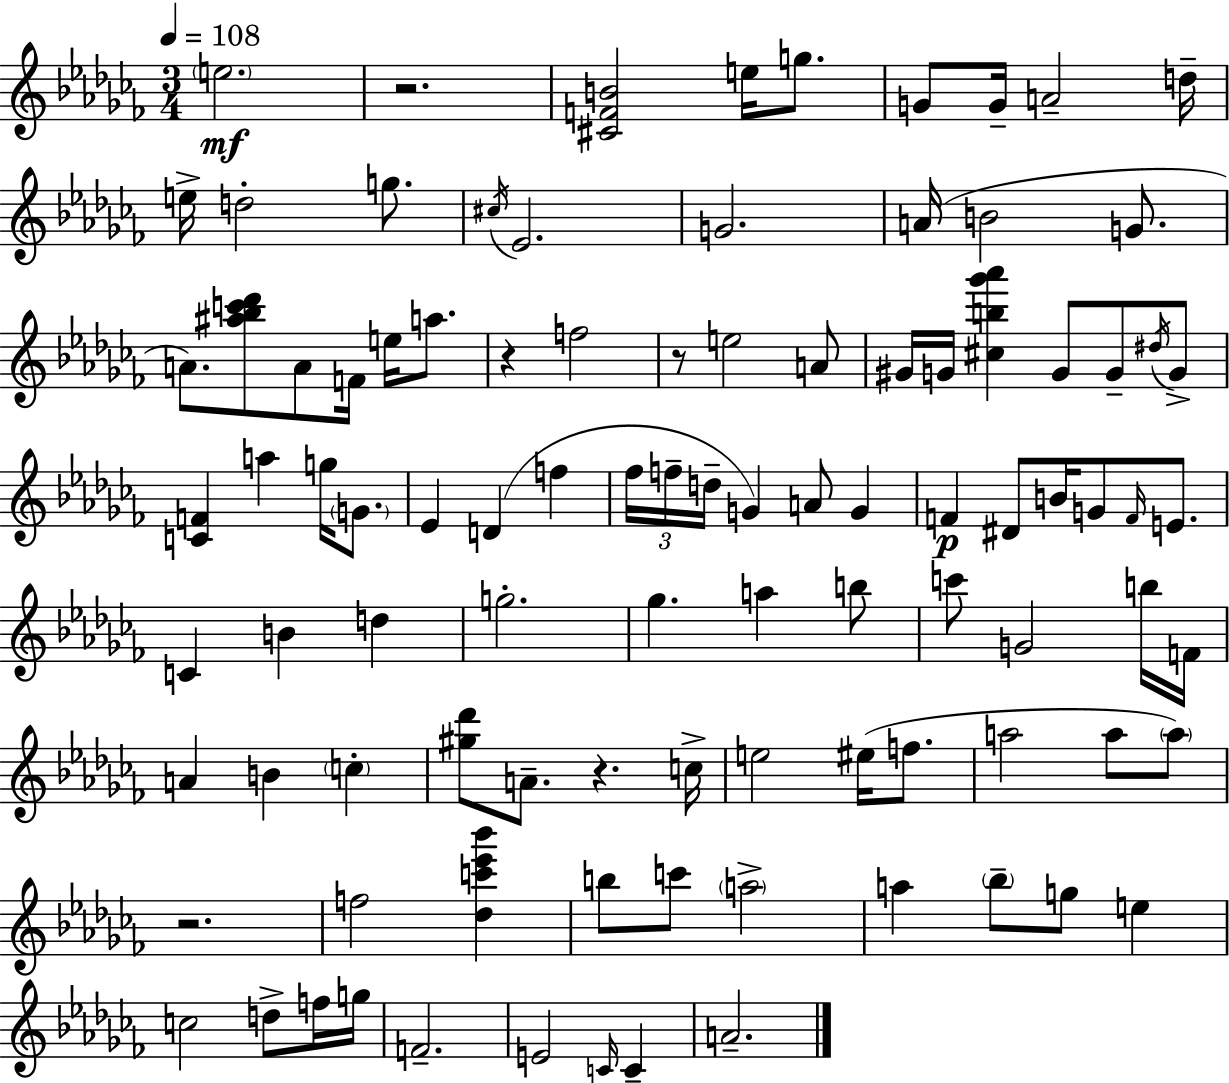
X:1
T:
M:3/4
L:1/8
Q:1/4=108
K:Abm
!mf!=e6 | z6 | [^C=F=B]4 =e/2 =g3/2 | =G !tenuto!=G/2 !tenuto!=A4 !tenuto!=d/2 |
!accent!=e/2 .=d4 =g3/2 | {/^c/2} E6 | =G6 | (=A/2 =B4 =G3/2 |
=A3/2) [^ab=c'd'] =A =F/2 =e/2 =a3/2 | z2 =f4 | z =e4 =A | ^G/2 =G/2 [^c=b_g'a']2 =G !tenuto!=G {/^d/2} !accent!=G |
[=C=F]2 =a2 =g/2 =G3/2 | E2 (=D2 =f2 | (3f/2 !tenuto!=f/2 !tenuto!=d/2 =G2) =A =G2 | !p!=F2 ^D =B/2 =G {=F/2} =E3/2 |
=C2 =B2 =d2 | .=g6 | g3 =a2 =b | =c' =G4 =b/2 =F/2 |
=A2 =B2 .=c2 | [^gd'] !tenuto!=A3/2 z3 !accent!=c/2 | =e4 (^e/2 =f3/2 | =a4 =a =a) |
z6 | =f4 [d=c'e'b']2 | =b =c' !accent!=a4 | =a2 !tenuto!b =g =e2 |
=c4 !accent!=d =f/2 =g/2 | !tenuto!=F6 | =E4 {=C/2} !tenuto!=C2 | !tenuto!=A6 |]